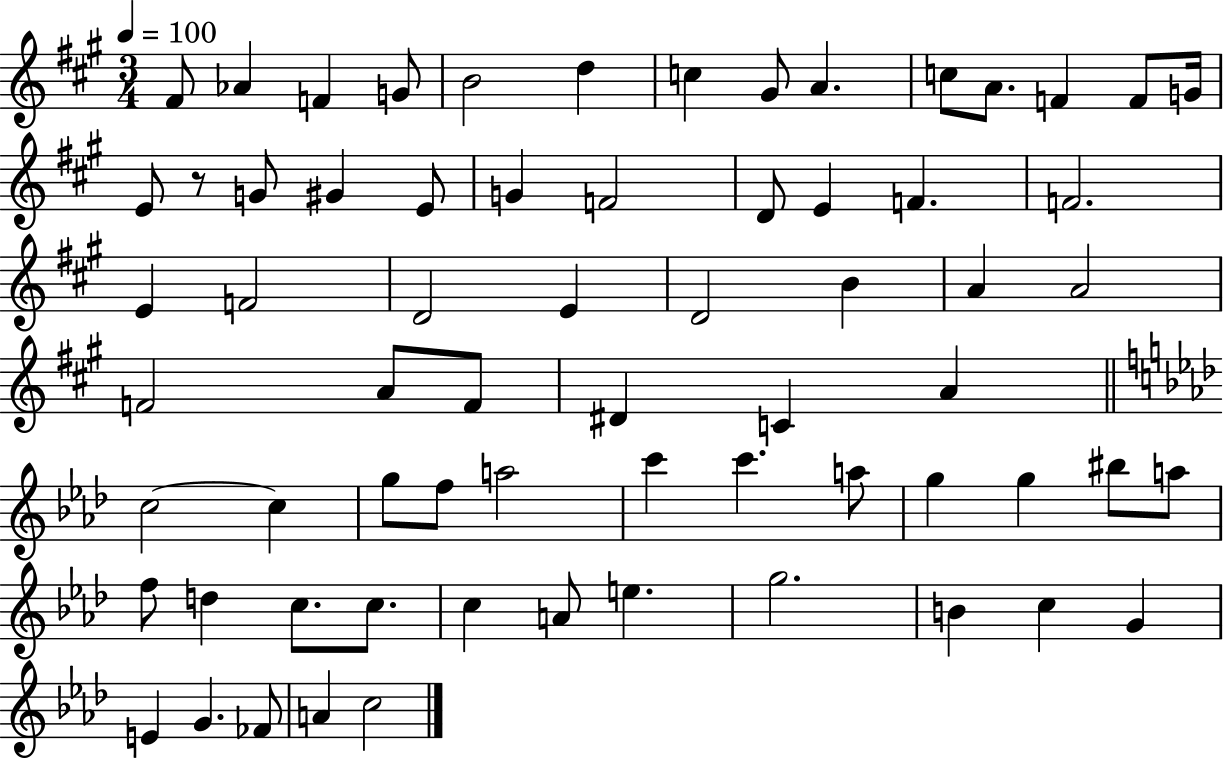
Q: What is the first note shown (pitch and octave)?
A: F#4